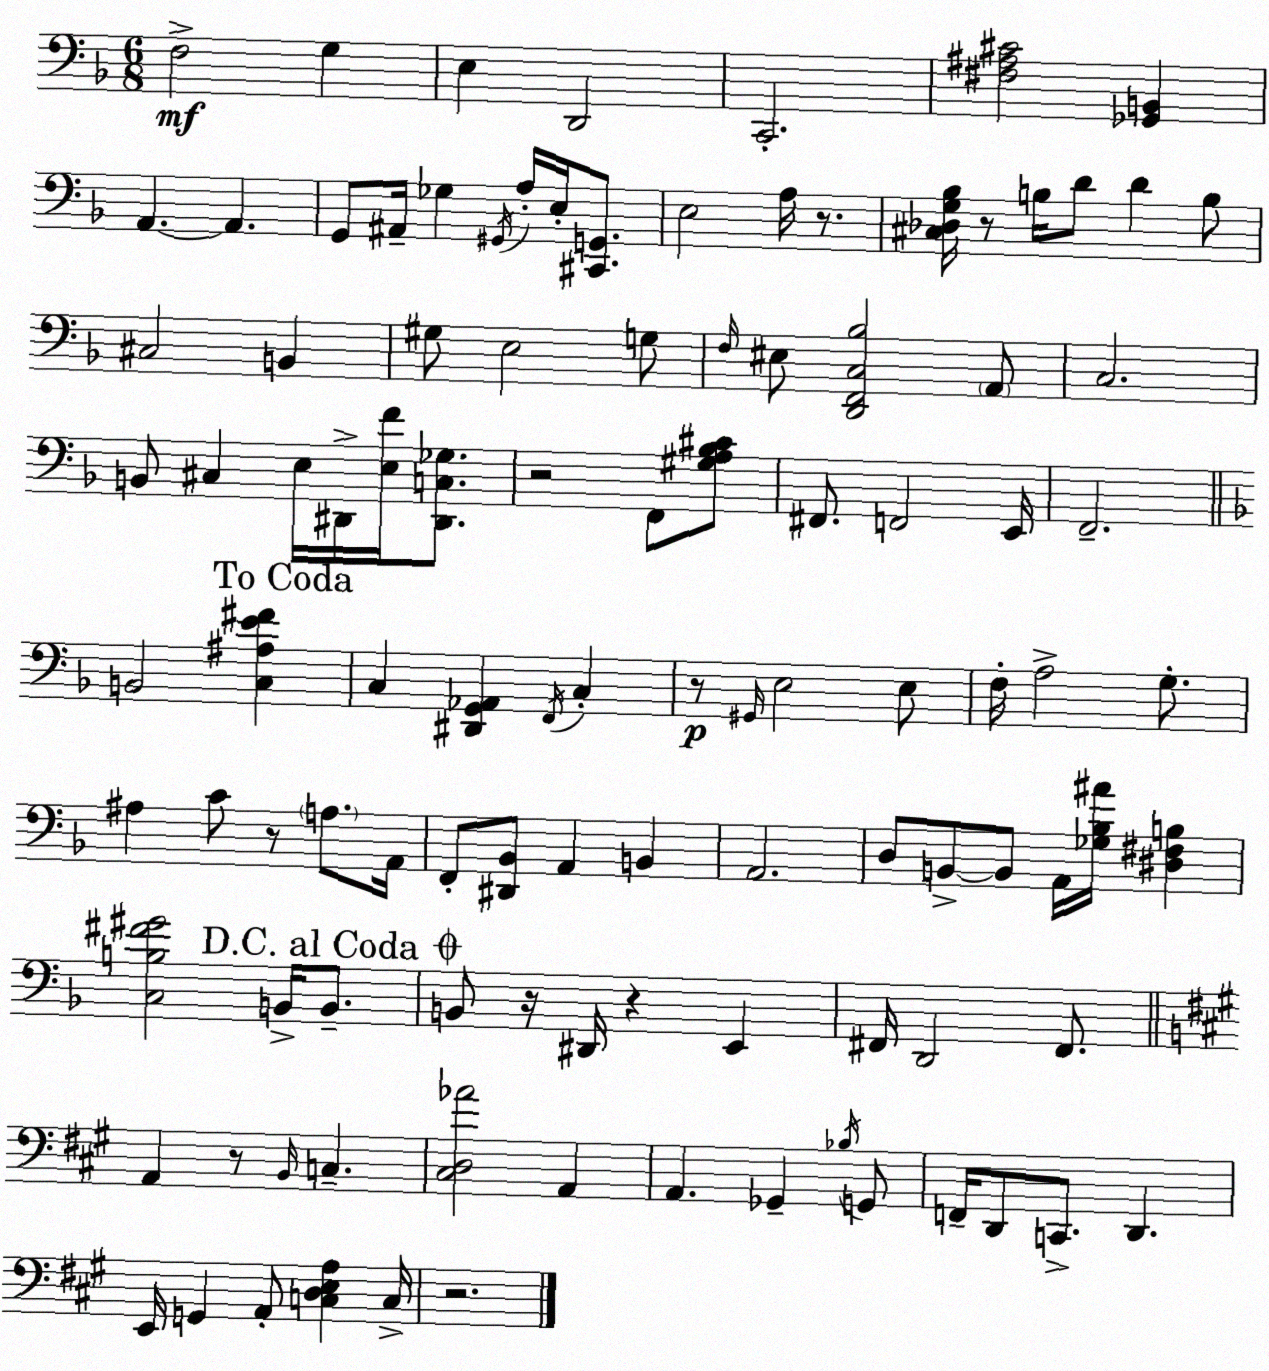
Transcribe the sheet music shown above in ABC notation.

X:1
T:
M:6/8
L:1/8
K:F clef=bass
!mf!!accent!F,4 G,2 | E,2 D,,4 | .C,,6 | [^F,^A,^C]4 [_G,,=B,,]2 |
A,,3- A,,3 | G,, !tenuto!^A,,/2 _G,2 {/^G,,/2} .=A,/2 .E,/2 [^C,,=G,,]3/2 | E,4 A,/2 z3/2 | [^C,_D,G,B,]/2 z =B,/2 =D =D2 =B, |
^C,4 =B,,2 | ^G, E,4 =G, | {F,/2} ^E, [D,,F,,C,B,]4 A,, | C,6 |
=B,, ^C,2 E,/2 !accent!^D,,/2 [E,F]/2 [^D,,=C,_G,]3/2 | z4 F,, [^G,A,B,^C] | ^F,,3/2 =F,,4 E,,/2 | !tenuto!F,,6 ||
K:Dm clef=bass
=B,,4 [C,^A,E^F]2 "^To Coda"| C,2 [^D,,G,,_A,,]2 {/F,,/2} .C,2 | !p!z {^G,,/2} E,4 E, | .F,/2 !accent!A,4 .G,3/2 |
^A,2 C z =A,3/2 =A,,/2 | .F,, [^D,,B,,] A,,2 =B,,2 | A,,6 | D, !accent!=B,,- =B,, A,,/2 [_G,_B,^A]/2 [^D,^F,=B,]2 |
[C,=B,^F^G]4 !accent!=B,,/2 !tenuto!=B,,3/2 "^D.C. al Coda"| !coda!=B,, z/2 ^D,,/2 z2 E,,2 | ^F,,/2 D,,4 ^F,,3/2 ||
K:A clef=bass
A,,2 z {B,,/2} !tenuto!=C,3 | [C,D,_A]4 =A,,2 | A,,3 !tenuto!_G,,2 {/_B,/2} =G,, | !tenuto!=F,,/2 D,, !accent!=C,,3/2 D,,3 |
E,,/2 =G,,2 .A,, [=C,D,E,A,]2 !accent!=C,/2 | z6 |]